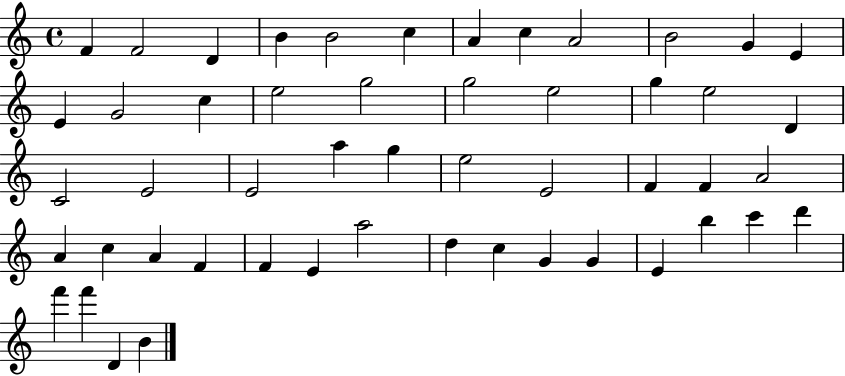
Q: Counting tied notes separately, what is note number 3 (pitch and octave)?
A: D4